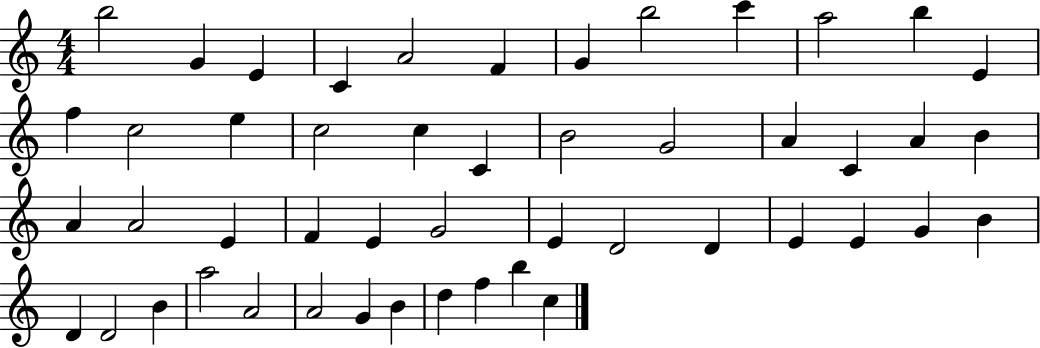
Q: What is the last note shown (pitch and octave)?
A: C5